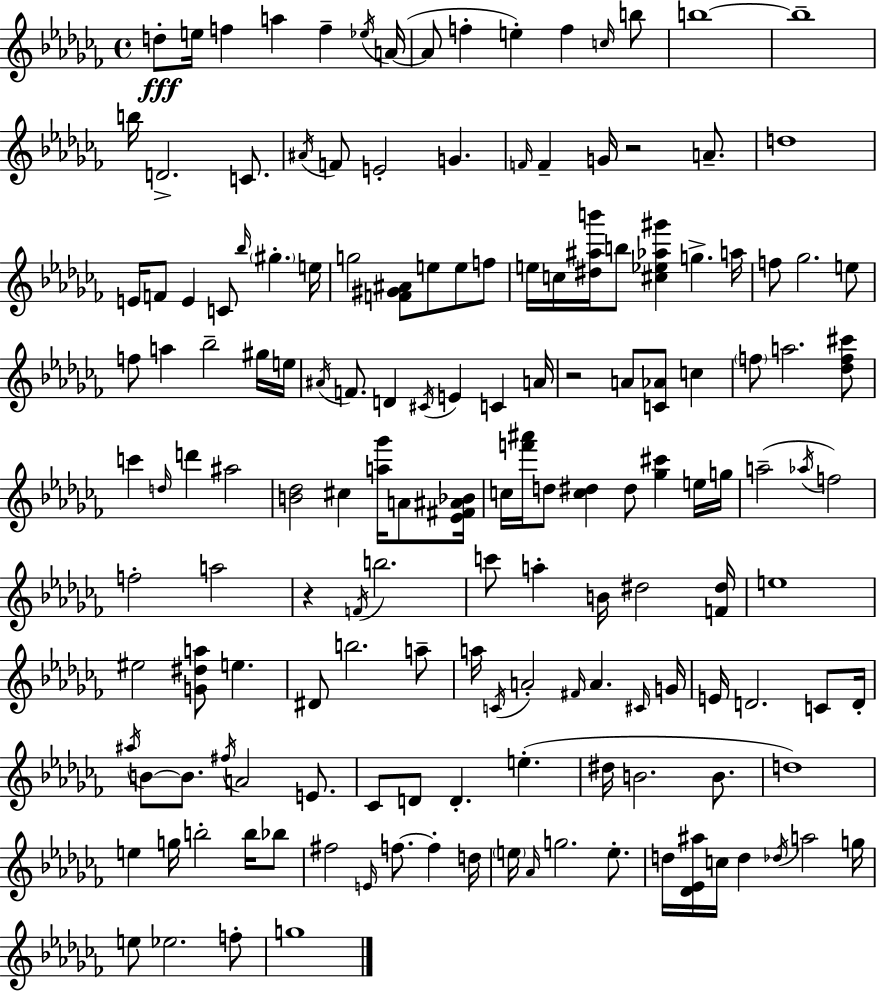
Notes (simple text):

D5/e E5/s F5/q A5/q F5/q {Eb5/s} A4/s A4/e F5/q E5/q F5/q {C5/s} B5/e B5/w B5/w B5/s D4/h. C4/e. {A#4/s} F4/e E4/h G4/q. {F4/s} F4/q G4/s R/h A4/e. D5/w E4/s F4/e E4/q C4/e {Bb5/s} G#5/q. E5/s G5/h [F4,G#4,A#4]/e E5/e E5/e F5/e E5/s C5/s [D#5,A#5,B6]/s B5/e [C#5,Eb5,Ab5,G#6]/q G5/q. A5/s F5/e Gb5/h. E5/e F5/e A5/q Bb5/h G#5/s E5/s {A#4/s} F4/e. D4/q {C#4/s} E4/q C4/q A4/s R/h A4/e [C4,Ab4]/e C5/q F5/e A5/h. [Db5,F5,C#6]/e C6/q {D5/s} D6/q A#5/h [B4,Db5]/h C#5/q [A5,Gb6]/s A4/e [Eb4,F#4,A#4,Bb4]/s C5/s [F6,A#6]/s D5/e [C5,D#5]/q D#5/e [Gb5,C#6]/q E5/s G5/s A5/h {Ab5/s} F5/h F5/h A5/h R/q {F4/s} B5/h. C6/e A5/q B4/s D#5/h [F4,D#5]/s E5/w E#5/h [G4,D#5,A5]/e E5/q. D#4/e B5/h. A5/e A5/s {C4/s} A4/h {F#4/s} A4/q. {C#4/s} G4/s E4/s D4/h. C4/e D4/s {A#5/s} B4/e B4/e. {F#5/s} A4/h E4/e. Cb4/e D4/e D4/q. E5/q. D#5/s B4/h. B4/e. D5/w E5/q G5/s B5/h B5/s Bb5/e F#5/h {E4/s} F5/e. F5/q D5/s E5/s {Ab4/s} G5/h. E5/e. D5/s [Db4,Eb4,A#5]/s C5/s D5/q {Db5/s} A5/h G5/s E5/e Eb5/h. F5/e G5/w